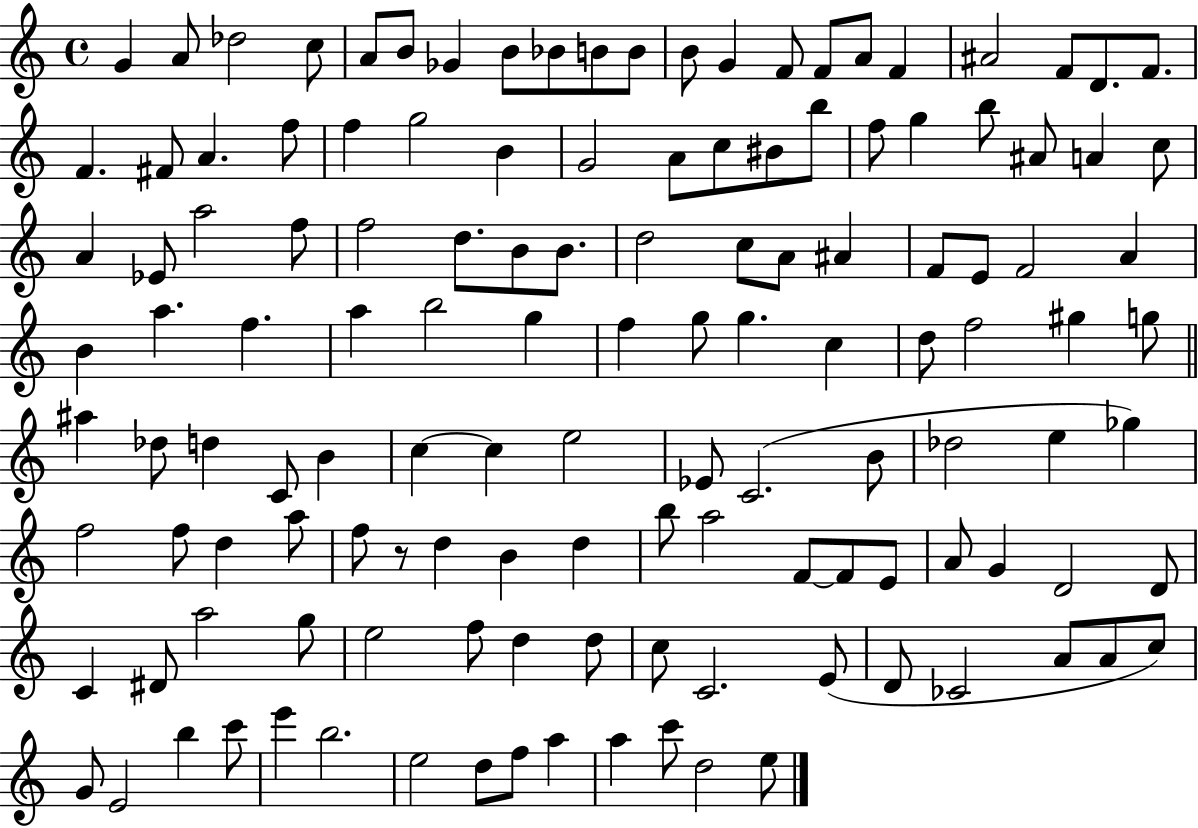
{
  \clef treble
  \time 4/4
  \defaultTimeSignature
  \key c \major
  g'4 a'8 des''2 c''8 | a'8 b'8 ges'4 b'8 bes'8 b'8 b'8 | b'8 g'4 f'8 f'8 a'8 f'4 | ais'2 f'8 d'8. f'8. | \break f'4. fis'8 a'4. f''8 | f''4 g''2 b'4 | g'2 a'8 c''8 bis'8 b''8 | f''8 g''4 b''8 ais'8 a'4 c''8 | \break a'4 ees'8 a''2 f''8 | f''2 d''8. b'8 b'8. | d''2 c''8 a'8 ais'4 | f'8 e'8 f'2 a'4 | \break b'4 a''4. f''4. | a''4 b''2 g''4 | f''4 g''8 g''4. c''4 | d''8 f''2 gis''4 g''8 | \break \bar "||" \break \key c \major ais''4 des''8 d''4 c'8 b'4 | c''4~ c''4 e''2 | ees'8 c'2.( b'8 | des''2 e''4 ges''4) | \break f''2 f''8 d''4 a''8 | f''8 r8 d''4 b'4 d''4 | b''8 a''2 f'8~ f'8 e'8 | a'8 g'4 d'2 d'8 | \break c'4 dis'8 a''2 g''8 | e''2 f''8 d''4 d''8 | c''8 c'2. e'8( | d'8 ces'2 a'8 a'8 c''8) | \break g'8 e'2 b''4 c'''8 | e'''4 b''2. | e''2 d''8 f''8 a''4 | a''4 c'''8 d''2 e''8 | \break \bar "|."
}